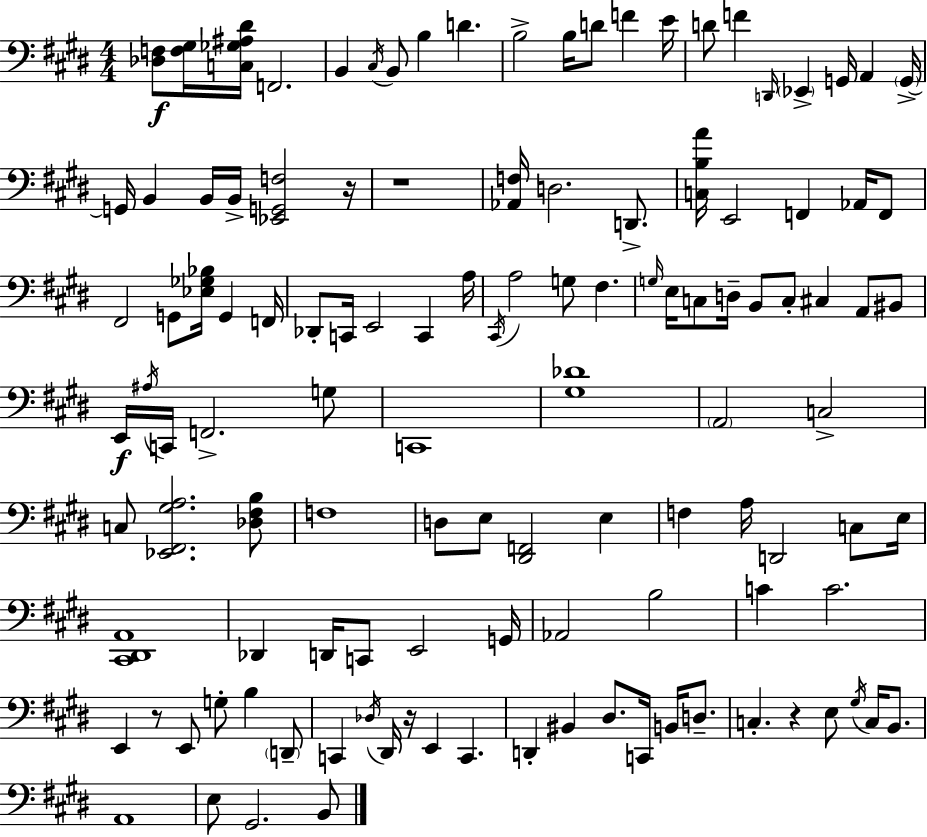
[Db3,F3]/e [F3,G#3]/s [C3,Gb3,A#3,D#4]/s F2/h. B2/q {C#3/s} B2/e B3/q D4/q. B3/h B3/s D4/e F4/q E4/s D4/e F4/q {D2/s} Eb2/q G2/s A2/q G2/s G2/s B2/q B2/s B2/s [Eb2,G2,F3]/h R/s R/w [Ab2,F3]/s D3/h. D2/e. [C3,B3,A4]/s E2/h F2/q Ab2/s F2/e F#2/h G2/e [Eb3,Gb3,Bb3]/s G2/q F2/s Db2/e C2/s E2/h C2/q A3/s {C#2/s} A3/h G3/e F#3/q. {G3/s} E3/s C3/e D3/s B2/e C3/e C#3/q A2/e B#2/e E2/s {A#3/s} C2/s F2/h. G3/e C2/w [G#3,Db4]/w A2/h C3/h C3/e [Eb2,F#2,G#3,A3]/h. [Db3,F#3,B3]/e F3/w D3/e E3/e [D#2,F2]/h E3/q F3/q A3/s D2/h C3/e E3/s [C#2,D#2,A2]/w Db2/q D2/s C2/e E2/h G2/s Ab2/h B3/h C4/q C4/h. E2/q R/e E2/e G3/e B3/q D2/e C2/q {Db3/s} D#2/s R/s E2/q C2/q. D2/q B#2/q D#3/e. C2/s B2/s D3/e. C3/q. R/q E3/e {G#3/s} C3/s B2/e. A2/w E3/e G#2/h. B2/e